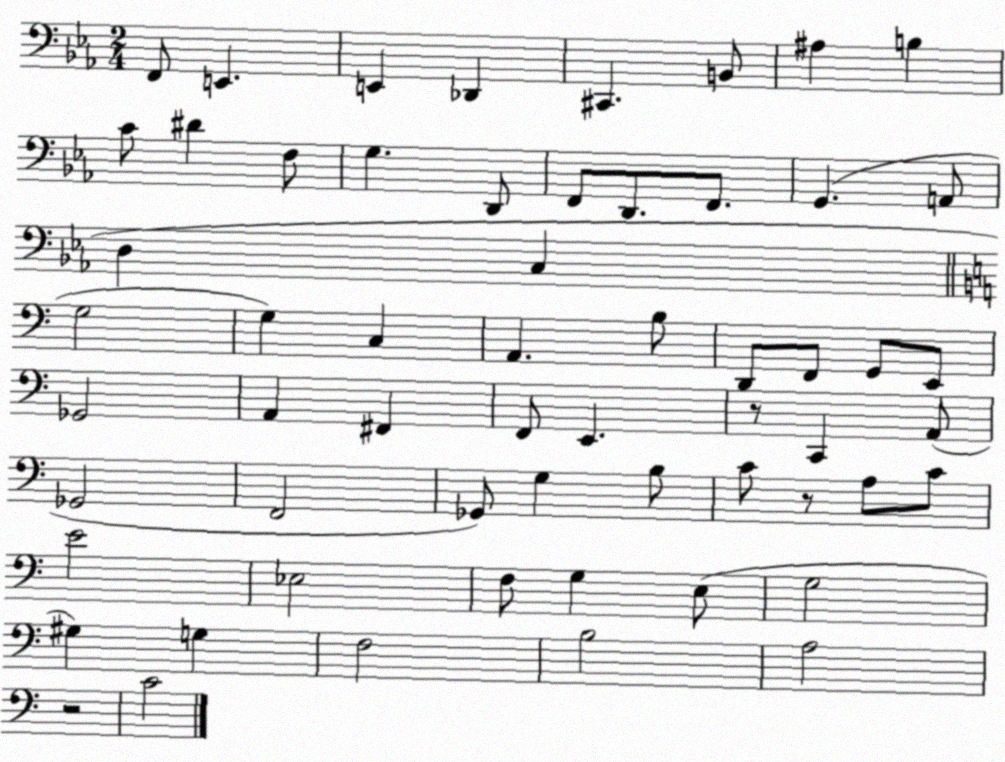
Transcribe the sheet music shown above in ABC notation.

X:1
T:
M:2/4
L:1/8
K:Eb clef=bass
F,, =E,,3 | =E,,2 _D,,2 | ^C,,3 =B,, | ^A,2 =B,2 |
C ^D2 F, | G,3 D,, | F,, D,,3/2 F,,3/2 | (G,,3 =A,, |
D,2 C,2 ||
K:C clef=bass
G,4 | G,2) C,2 | A,,3 B, | D,, F,, G,, E,, |
_G,,4 | A,,2 ^F,,2 | F,, E,,3 | z C,,2 (A,, |
_G,,4 | F,,4 | _G,,) =G,2 B, | C z A, C |
E4 | _E,4 | F, G,2 (E, | G,4 |
^G,2) =G,2 | F,4 | B,4 | A,4 |
z4 | C4 |]